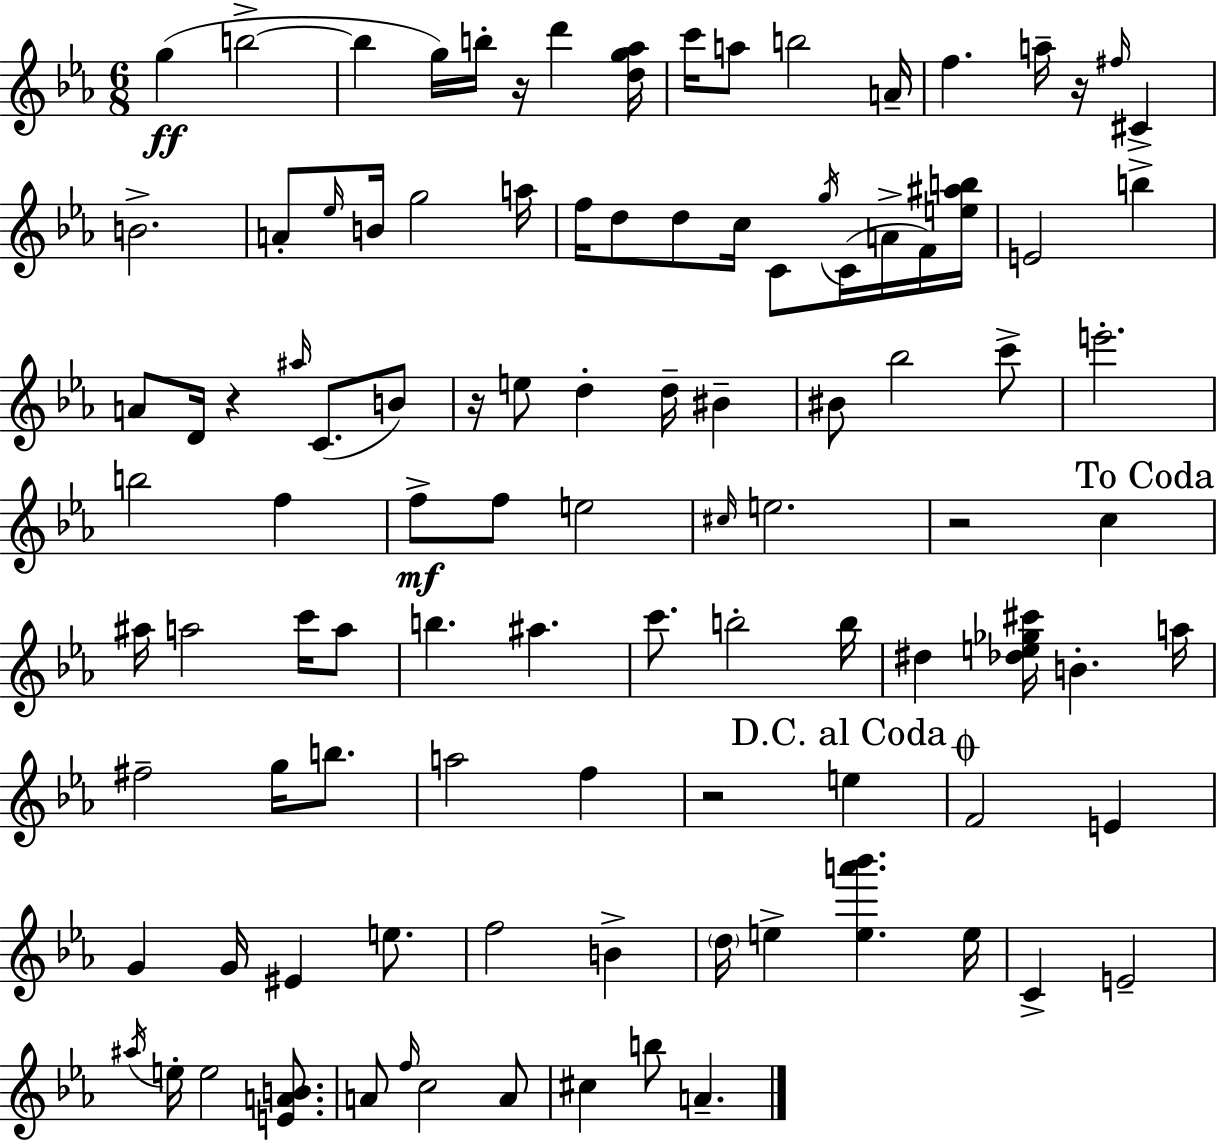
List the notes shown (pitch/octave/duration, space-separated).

G5/q B5/h B5/q G5/s B5/s R/s D6/q [D5,G5,Ab5]/s C6/s A5/e B5/h A4/s F5/q. A5/s R/s {F#5/s} C#4/q B4/h. A4/e {Eb5/s} B4/s G5/h A5/s F5/s D5/e D5/e C5/s C4/e {G5/s} C4/s A4/s F4/s [E5,A#5,B5]/s E4/h B5/q A4/e D4/s R/q {A#5/s} C4/e. B4/e R/s E5/e D5/q D5/s B#4/q B#4/e Bb5/h C6/e E6/h. B5/h F5/q F5/e F5/e E5/h {C#5/s} E5/h. R/h C5/q A#5/s A5/h C6/s A5/e B5/q. A#5/q. C6/e. B5/h B5/s D#5/q [Db5,E5,Gb5,C#6]/s B4/q. A5/s F#5/h G5/s B5/e. A5/h F5/q R/h E5/q F4/h E4/q G4/q G4/s E#4/q E5/e. F5/h B4/q D5/s E5/q [E5,A6,Bb6]/q. E5/s C4/q E4/h {A#5/s} E5/s E5/h [E4,A4,B4]/e. A4/e {F5/s} C5/h A4/e C#5/q B5/e A4/q.